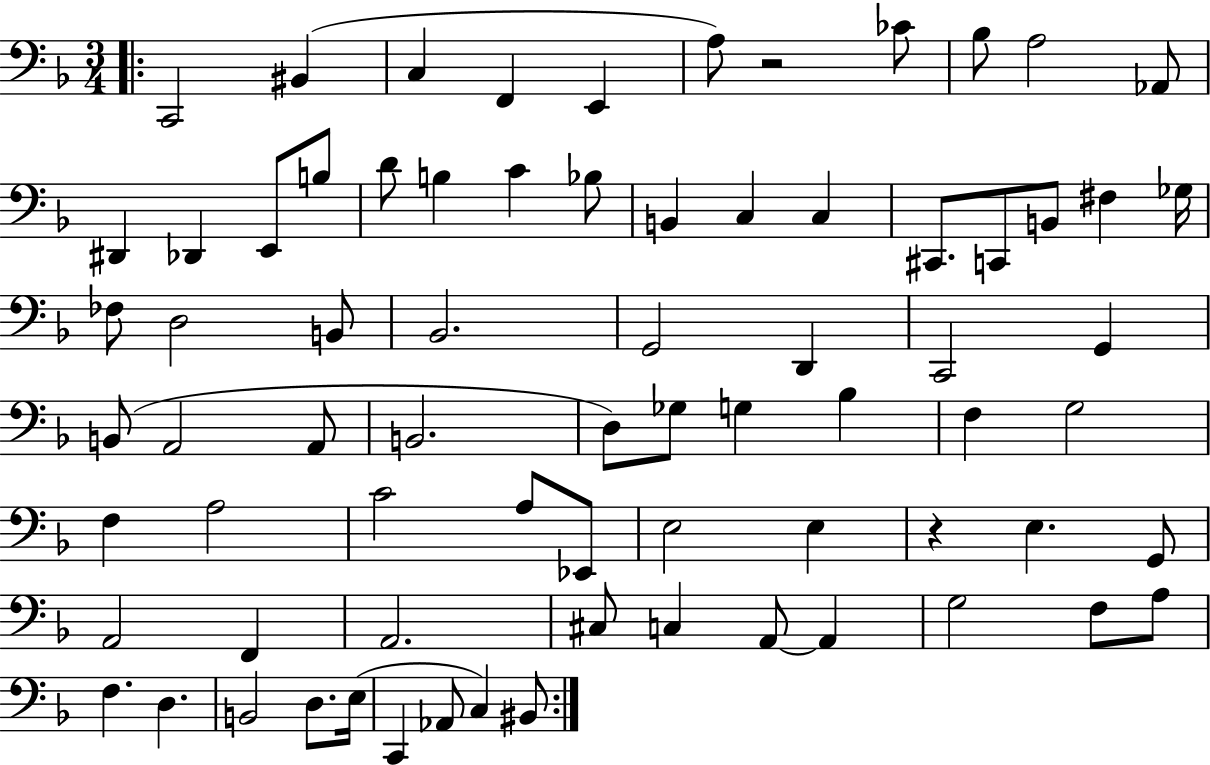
{
  \clef bass
  \numericTimeSignature
  \time 3/4
  \key f \major
  \repeat volta 2 { \bar ".|:" c,2 bis,4( | c4 f,4 e,4 | a8) r2 ces'8 | bes8 a2 aes,8 | \break dis,4 des,4 e,8 b8 | d'8 b4 c'4 bes8 | b,4 c4 c4 | cis,8. c,8 b,8 fis4 ges16 | \break fes8 d2 b,8 | bes,2. | g,2 d,4 | c,2 g,4 | \break b,8( a,2 a,8 | b,2. | d8) ges8 g4 bes4 | f4 g2 | \break f4 a2 | c'2 a8 ees,8 | e2 e4 | r4 e4. g,8 | \break a,2 f,4 | a,2. | cis8 c4 a,8~ a,4 | g2 f8 a8 | \break f4. d4. | b,2 d8. e16( | c,4 aes,8 c4) bis,8 | }
}